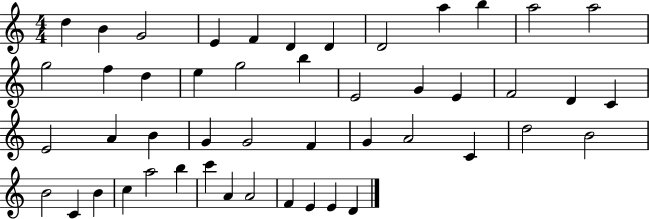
D5/q B4/q G4/h E4/q F4/q D4/q D4/q D4/h A5/q B5/q A5/h A5/h G5/h F5/q D5/q E5/q G5/h B5/q E4/h G4/q E4/q F4/h D4/q C4/q E4/h A4/q B4/q G4/q G4/h F4/q G4/q A4/h C4/q D5/h B4/h B4/h C4/q B4/q C5/q A5/h B5/q C6/q A4/q A4/h F4/q E4/q E4/q D4/q